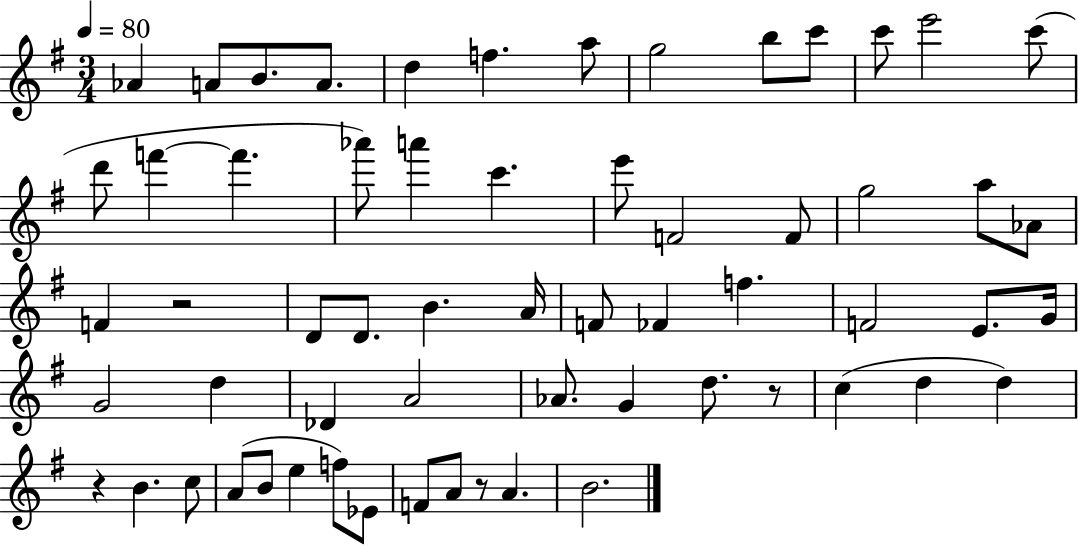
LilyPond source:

{
  \clef treble
  \numericTimeSignature
  \time 3/4
  \key g \major
  \tempo 4 = 80
  aes'4 a'8 b'8. a'8. | d''4 f''4. a''8 | g''2 b''8 c'''8 | c'''8 e'''2 c'''8( | \break d'''8 f'''4~ f'''4. | aes'''8) a'''4 c'''4. | e'''8 f'2 f'8 | g''2 a''8 aes'8 | \break f'4 r2 | d'8 d'8. b'4. a'16 | f'8 fes'4 f''4. | f'2 e'8. g'16 | \break g'2 d''4 | des'4 a'2 | aes'8. g'4 d''8. r8 | c''4( d''4 d''4) | \break r4 b'4. c''8 | a'8( b'8 e''4 f''8) ees'8 | f'8 a'8 r8 a'4. | b'2. | \break \bar "|."
}